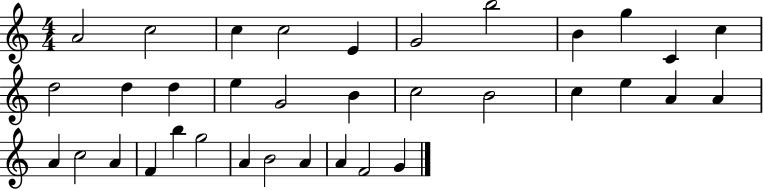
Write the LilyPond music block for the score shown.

{
  \clef treble
  \numericTimeSignature
  \time 4/4
  \key c \major
  a'2 c''2 | c''4 c''2 e'4 | g'2 b''2 | b'4 g''4 c'4 c''4 | \break d''2 d''4 d''4 | e''4 g'2 b'4 | c''2 b'2 | c''4 e''4 a'4 a'4 | \break a'4 c''2 a'4 | f'4 b''4 g''2 | a'4 b'2 a'4 | a'4 f'2 g'4 | \break \bar "|."
}